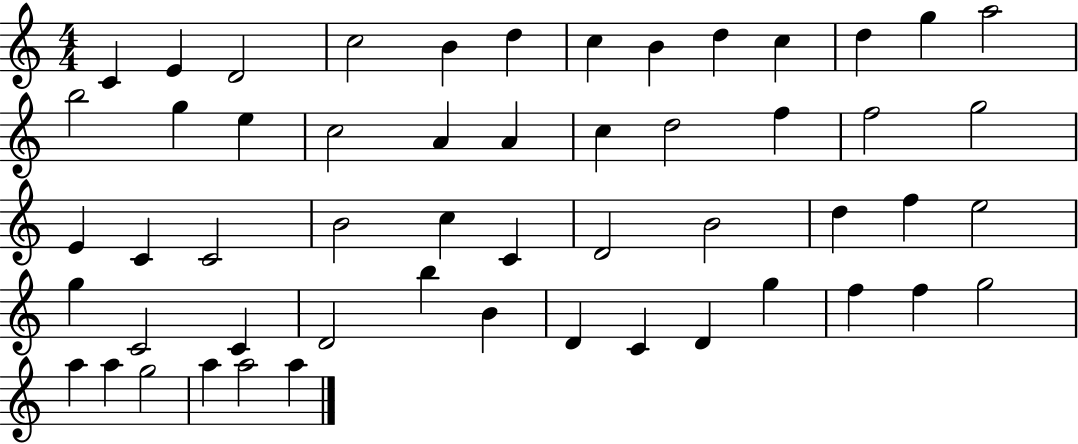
C4/q E4/q D4/h C5/h B4/q D5/q C5/q B4/q D5/q C5/q D5/q G5/q A5/h B5/h G5/q E5/q C5/h A4/q A4/q C5/q D5/h F5/q F5/h G5/h E4/q C4/q C4/h B4/h C5/q C4/q D4/h B4/h D5/q F5/q E5/h G5/q C4/h C4/q D4/h B5/q B4/q D4/q C4/q D4/q G5/q F5/q F5/q G5/h A5/q A5/q G5/h A5/q A5/h A5/q